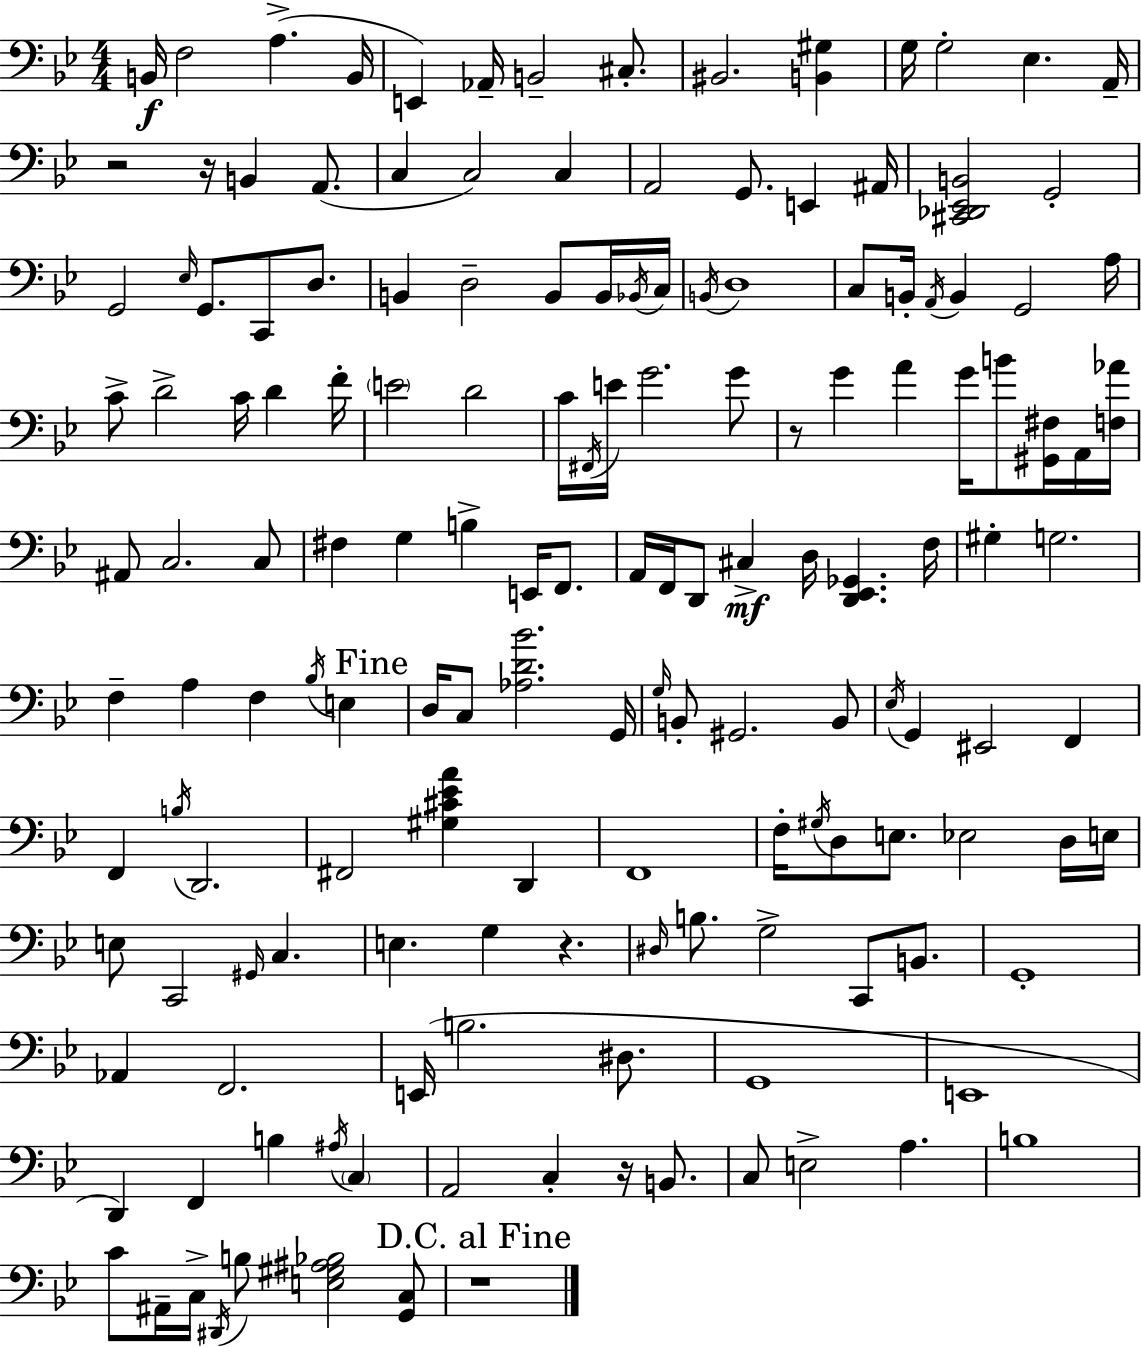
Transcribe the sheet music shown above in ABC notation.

X:1
T:
M:4/4
L:1/8
K:Gm clef=bass
!f!=B,,/2 F,4 (!accent!A,3 =B,,/2 | =E,,2) !tenuto!_A,,/2 !tenuto!=B,,4 .^C,3/2 | ^B,,6 [=B,,^G,]2 | G,/2 .G,4 E,3 !tenuto!A,,/2 |
z4 z/2 =B,,2 (A,,3/2 | C,2 C,4) C,2 | A,,4 G,,3/2 =E,,2 ^A,,/2 | [^C,,_D,,E,,=B,,]4 .G,,4 |
G,,4 {E,/2} G,,3/2 C,, D,3/2 | =B,,2 !tenuto!D,4 =B,, =B,,/2 {/_B,,/2} C,/2 | {/=B,,/2} D,8 | C, .=B,,/2 {/A,,/2} =B,,2 G,,4 A,/2 |
!accent!C !accent!D4 C/2 D2 .F/2 | =E4 D4 | C/2 {/^F,,/2} =E/2 G6 G | z G2 A2 G/2 =B [^G,,^F,]/2 A,,/2 [=F,_A]/2 |
^A,, C,6 C, | ^F,2 G,2 !accent!=B,2 =E,,/2 =F,,3/2 | A,,/2 F,,/2 D,, !mf!!accent!^C,2 D,/2 [D,,E,,_G,,]3 F,/2 | .^G,2 =G,6 |
!tenuto!F,2 A,2 F,2 {/B,/2} =E,2 "^Fine"| D,/2 C, [_A,DB]6 G,,/2 | {G,/2} .=B,, ^G,,6 =B,, | {/E,/2} G,,2 ^E,,4 F,,2 |
F,,2 {/=B,/2} D,,6 | ^F,,4 [^G,^CEA]2 D,,2 | F,,8 | .F,/2 {/^G,/2} D, =E,3/2 _E,4 D,/2 =E,/2 |
=E, C,,4 {^G,,/2} C,3 | =E,3 G,2 z3 | {^D,/2} =B,3/2 !accent!G,4 C,, =B,,3/2 | .G,,8 |
_A,,2 F,,6 | (=E,,/2 =B,6 ^D,3/2 | G,,8 | =E,,8 |
D,,2) F,,2 =B,2 {/^A,/2} C,2 | A,,4 .C,2 z/2 =B,,3/2 | C, !accent!=E,4 A,3 | =B,8 |
C !tenuto!^A,,/2 !accent!C,/2 {/^D,,/2} =B, [=E,^G,^A,_B,]4 [=G,,C,] | z8 "^D.C. al Fine"|]